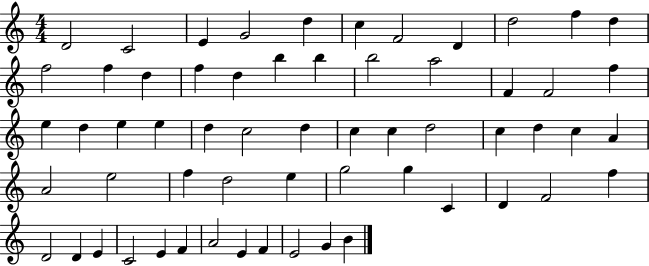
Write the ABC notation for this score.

X:1
T:
M:4/4
L:1/8
K:C
D4 C4 | E2 G4 d2 | c2 F4 D2 | d4 f2 d2 |
f4 f2 d2 | f2 d2 b2 b2 | b4 a4 | F2 F4 f2 |
e2 d2 e2 e2 | d2 c4 d2 | c2 c2 d4 | c2 d2 c2 A2 |
A4 e4 | f2 d4 e2 | g4 g2 C2 | D2 F4 f2 |
D4 D2 E2 | C4 E2 F2 | A4 E2 F2 | E4 G2 B2 |]